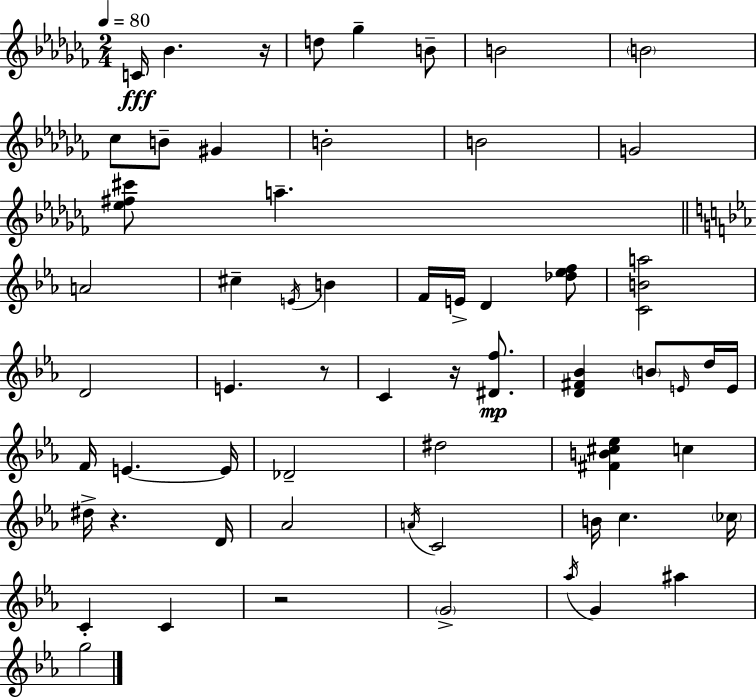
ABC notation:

X:1
T:
M:2/4
L:1/8
Q:1/4=80
K:Abm
!fff!=C/2 B3 z/2 | =d !tenuto!g2 !tenuto!=B | =B4 | =B4 |
c !tenuto!=B ^G2 | .=B4 | =B4 | =G4 |
[e^f^c'] !tenuto!=a3 ||
K:Eb
=A4 | !tenuto!^c2 {/=E/2} =B2 | F/2 !accent!=E/2 D2 [_d_ef] | [C=B=a]4 |
D4 | =E3 z | C2 z/2 !mp![^Df]3/2 | [D^FB]2 =B {=E/2} d/2 =E/2 |
F/2 =E3- =E/2 | !tenuto!_D4 | ^d4 | [^F=B^ce]2 =c2 |
!accent!^d/2 z3 =D/2 | A4 | {/=A/2} C4 | =B/2 c3 _c/2 |
.C2 C2 | z4 | !accent!G4 | {/a/2} G2 ^a2 |
g4 |]